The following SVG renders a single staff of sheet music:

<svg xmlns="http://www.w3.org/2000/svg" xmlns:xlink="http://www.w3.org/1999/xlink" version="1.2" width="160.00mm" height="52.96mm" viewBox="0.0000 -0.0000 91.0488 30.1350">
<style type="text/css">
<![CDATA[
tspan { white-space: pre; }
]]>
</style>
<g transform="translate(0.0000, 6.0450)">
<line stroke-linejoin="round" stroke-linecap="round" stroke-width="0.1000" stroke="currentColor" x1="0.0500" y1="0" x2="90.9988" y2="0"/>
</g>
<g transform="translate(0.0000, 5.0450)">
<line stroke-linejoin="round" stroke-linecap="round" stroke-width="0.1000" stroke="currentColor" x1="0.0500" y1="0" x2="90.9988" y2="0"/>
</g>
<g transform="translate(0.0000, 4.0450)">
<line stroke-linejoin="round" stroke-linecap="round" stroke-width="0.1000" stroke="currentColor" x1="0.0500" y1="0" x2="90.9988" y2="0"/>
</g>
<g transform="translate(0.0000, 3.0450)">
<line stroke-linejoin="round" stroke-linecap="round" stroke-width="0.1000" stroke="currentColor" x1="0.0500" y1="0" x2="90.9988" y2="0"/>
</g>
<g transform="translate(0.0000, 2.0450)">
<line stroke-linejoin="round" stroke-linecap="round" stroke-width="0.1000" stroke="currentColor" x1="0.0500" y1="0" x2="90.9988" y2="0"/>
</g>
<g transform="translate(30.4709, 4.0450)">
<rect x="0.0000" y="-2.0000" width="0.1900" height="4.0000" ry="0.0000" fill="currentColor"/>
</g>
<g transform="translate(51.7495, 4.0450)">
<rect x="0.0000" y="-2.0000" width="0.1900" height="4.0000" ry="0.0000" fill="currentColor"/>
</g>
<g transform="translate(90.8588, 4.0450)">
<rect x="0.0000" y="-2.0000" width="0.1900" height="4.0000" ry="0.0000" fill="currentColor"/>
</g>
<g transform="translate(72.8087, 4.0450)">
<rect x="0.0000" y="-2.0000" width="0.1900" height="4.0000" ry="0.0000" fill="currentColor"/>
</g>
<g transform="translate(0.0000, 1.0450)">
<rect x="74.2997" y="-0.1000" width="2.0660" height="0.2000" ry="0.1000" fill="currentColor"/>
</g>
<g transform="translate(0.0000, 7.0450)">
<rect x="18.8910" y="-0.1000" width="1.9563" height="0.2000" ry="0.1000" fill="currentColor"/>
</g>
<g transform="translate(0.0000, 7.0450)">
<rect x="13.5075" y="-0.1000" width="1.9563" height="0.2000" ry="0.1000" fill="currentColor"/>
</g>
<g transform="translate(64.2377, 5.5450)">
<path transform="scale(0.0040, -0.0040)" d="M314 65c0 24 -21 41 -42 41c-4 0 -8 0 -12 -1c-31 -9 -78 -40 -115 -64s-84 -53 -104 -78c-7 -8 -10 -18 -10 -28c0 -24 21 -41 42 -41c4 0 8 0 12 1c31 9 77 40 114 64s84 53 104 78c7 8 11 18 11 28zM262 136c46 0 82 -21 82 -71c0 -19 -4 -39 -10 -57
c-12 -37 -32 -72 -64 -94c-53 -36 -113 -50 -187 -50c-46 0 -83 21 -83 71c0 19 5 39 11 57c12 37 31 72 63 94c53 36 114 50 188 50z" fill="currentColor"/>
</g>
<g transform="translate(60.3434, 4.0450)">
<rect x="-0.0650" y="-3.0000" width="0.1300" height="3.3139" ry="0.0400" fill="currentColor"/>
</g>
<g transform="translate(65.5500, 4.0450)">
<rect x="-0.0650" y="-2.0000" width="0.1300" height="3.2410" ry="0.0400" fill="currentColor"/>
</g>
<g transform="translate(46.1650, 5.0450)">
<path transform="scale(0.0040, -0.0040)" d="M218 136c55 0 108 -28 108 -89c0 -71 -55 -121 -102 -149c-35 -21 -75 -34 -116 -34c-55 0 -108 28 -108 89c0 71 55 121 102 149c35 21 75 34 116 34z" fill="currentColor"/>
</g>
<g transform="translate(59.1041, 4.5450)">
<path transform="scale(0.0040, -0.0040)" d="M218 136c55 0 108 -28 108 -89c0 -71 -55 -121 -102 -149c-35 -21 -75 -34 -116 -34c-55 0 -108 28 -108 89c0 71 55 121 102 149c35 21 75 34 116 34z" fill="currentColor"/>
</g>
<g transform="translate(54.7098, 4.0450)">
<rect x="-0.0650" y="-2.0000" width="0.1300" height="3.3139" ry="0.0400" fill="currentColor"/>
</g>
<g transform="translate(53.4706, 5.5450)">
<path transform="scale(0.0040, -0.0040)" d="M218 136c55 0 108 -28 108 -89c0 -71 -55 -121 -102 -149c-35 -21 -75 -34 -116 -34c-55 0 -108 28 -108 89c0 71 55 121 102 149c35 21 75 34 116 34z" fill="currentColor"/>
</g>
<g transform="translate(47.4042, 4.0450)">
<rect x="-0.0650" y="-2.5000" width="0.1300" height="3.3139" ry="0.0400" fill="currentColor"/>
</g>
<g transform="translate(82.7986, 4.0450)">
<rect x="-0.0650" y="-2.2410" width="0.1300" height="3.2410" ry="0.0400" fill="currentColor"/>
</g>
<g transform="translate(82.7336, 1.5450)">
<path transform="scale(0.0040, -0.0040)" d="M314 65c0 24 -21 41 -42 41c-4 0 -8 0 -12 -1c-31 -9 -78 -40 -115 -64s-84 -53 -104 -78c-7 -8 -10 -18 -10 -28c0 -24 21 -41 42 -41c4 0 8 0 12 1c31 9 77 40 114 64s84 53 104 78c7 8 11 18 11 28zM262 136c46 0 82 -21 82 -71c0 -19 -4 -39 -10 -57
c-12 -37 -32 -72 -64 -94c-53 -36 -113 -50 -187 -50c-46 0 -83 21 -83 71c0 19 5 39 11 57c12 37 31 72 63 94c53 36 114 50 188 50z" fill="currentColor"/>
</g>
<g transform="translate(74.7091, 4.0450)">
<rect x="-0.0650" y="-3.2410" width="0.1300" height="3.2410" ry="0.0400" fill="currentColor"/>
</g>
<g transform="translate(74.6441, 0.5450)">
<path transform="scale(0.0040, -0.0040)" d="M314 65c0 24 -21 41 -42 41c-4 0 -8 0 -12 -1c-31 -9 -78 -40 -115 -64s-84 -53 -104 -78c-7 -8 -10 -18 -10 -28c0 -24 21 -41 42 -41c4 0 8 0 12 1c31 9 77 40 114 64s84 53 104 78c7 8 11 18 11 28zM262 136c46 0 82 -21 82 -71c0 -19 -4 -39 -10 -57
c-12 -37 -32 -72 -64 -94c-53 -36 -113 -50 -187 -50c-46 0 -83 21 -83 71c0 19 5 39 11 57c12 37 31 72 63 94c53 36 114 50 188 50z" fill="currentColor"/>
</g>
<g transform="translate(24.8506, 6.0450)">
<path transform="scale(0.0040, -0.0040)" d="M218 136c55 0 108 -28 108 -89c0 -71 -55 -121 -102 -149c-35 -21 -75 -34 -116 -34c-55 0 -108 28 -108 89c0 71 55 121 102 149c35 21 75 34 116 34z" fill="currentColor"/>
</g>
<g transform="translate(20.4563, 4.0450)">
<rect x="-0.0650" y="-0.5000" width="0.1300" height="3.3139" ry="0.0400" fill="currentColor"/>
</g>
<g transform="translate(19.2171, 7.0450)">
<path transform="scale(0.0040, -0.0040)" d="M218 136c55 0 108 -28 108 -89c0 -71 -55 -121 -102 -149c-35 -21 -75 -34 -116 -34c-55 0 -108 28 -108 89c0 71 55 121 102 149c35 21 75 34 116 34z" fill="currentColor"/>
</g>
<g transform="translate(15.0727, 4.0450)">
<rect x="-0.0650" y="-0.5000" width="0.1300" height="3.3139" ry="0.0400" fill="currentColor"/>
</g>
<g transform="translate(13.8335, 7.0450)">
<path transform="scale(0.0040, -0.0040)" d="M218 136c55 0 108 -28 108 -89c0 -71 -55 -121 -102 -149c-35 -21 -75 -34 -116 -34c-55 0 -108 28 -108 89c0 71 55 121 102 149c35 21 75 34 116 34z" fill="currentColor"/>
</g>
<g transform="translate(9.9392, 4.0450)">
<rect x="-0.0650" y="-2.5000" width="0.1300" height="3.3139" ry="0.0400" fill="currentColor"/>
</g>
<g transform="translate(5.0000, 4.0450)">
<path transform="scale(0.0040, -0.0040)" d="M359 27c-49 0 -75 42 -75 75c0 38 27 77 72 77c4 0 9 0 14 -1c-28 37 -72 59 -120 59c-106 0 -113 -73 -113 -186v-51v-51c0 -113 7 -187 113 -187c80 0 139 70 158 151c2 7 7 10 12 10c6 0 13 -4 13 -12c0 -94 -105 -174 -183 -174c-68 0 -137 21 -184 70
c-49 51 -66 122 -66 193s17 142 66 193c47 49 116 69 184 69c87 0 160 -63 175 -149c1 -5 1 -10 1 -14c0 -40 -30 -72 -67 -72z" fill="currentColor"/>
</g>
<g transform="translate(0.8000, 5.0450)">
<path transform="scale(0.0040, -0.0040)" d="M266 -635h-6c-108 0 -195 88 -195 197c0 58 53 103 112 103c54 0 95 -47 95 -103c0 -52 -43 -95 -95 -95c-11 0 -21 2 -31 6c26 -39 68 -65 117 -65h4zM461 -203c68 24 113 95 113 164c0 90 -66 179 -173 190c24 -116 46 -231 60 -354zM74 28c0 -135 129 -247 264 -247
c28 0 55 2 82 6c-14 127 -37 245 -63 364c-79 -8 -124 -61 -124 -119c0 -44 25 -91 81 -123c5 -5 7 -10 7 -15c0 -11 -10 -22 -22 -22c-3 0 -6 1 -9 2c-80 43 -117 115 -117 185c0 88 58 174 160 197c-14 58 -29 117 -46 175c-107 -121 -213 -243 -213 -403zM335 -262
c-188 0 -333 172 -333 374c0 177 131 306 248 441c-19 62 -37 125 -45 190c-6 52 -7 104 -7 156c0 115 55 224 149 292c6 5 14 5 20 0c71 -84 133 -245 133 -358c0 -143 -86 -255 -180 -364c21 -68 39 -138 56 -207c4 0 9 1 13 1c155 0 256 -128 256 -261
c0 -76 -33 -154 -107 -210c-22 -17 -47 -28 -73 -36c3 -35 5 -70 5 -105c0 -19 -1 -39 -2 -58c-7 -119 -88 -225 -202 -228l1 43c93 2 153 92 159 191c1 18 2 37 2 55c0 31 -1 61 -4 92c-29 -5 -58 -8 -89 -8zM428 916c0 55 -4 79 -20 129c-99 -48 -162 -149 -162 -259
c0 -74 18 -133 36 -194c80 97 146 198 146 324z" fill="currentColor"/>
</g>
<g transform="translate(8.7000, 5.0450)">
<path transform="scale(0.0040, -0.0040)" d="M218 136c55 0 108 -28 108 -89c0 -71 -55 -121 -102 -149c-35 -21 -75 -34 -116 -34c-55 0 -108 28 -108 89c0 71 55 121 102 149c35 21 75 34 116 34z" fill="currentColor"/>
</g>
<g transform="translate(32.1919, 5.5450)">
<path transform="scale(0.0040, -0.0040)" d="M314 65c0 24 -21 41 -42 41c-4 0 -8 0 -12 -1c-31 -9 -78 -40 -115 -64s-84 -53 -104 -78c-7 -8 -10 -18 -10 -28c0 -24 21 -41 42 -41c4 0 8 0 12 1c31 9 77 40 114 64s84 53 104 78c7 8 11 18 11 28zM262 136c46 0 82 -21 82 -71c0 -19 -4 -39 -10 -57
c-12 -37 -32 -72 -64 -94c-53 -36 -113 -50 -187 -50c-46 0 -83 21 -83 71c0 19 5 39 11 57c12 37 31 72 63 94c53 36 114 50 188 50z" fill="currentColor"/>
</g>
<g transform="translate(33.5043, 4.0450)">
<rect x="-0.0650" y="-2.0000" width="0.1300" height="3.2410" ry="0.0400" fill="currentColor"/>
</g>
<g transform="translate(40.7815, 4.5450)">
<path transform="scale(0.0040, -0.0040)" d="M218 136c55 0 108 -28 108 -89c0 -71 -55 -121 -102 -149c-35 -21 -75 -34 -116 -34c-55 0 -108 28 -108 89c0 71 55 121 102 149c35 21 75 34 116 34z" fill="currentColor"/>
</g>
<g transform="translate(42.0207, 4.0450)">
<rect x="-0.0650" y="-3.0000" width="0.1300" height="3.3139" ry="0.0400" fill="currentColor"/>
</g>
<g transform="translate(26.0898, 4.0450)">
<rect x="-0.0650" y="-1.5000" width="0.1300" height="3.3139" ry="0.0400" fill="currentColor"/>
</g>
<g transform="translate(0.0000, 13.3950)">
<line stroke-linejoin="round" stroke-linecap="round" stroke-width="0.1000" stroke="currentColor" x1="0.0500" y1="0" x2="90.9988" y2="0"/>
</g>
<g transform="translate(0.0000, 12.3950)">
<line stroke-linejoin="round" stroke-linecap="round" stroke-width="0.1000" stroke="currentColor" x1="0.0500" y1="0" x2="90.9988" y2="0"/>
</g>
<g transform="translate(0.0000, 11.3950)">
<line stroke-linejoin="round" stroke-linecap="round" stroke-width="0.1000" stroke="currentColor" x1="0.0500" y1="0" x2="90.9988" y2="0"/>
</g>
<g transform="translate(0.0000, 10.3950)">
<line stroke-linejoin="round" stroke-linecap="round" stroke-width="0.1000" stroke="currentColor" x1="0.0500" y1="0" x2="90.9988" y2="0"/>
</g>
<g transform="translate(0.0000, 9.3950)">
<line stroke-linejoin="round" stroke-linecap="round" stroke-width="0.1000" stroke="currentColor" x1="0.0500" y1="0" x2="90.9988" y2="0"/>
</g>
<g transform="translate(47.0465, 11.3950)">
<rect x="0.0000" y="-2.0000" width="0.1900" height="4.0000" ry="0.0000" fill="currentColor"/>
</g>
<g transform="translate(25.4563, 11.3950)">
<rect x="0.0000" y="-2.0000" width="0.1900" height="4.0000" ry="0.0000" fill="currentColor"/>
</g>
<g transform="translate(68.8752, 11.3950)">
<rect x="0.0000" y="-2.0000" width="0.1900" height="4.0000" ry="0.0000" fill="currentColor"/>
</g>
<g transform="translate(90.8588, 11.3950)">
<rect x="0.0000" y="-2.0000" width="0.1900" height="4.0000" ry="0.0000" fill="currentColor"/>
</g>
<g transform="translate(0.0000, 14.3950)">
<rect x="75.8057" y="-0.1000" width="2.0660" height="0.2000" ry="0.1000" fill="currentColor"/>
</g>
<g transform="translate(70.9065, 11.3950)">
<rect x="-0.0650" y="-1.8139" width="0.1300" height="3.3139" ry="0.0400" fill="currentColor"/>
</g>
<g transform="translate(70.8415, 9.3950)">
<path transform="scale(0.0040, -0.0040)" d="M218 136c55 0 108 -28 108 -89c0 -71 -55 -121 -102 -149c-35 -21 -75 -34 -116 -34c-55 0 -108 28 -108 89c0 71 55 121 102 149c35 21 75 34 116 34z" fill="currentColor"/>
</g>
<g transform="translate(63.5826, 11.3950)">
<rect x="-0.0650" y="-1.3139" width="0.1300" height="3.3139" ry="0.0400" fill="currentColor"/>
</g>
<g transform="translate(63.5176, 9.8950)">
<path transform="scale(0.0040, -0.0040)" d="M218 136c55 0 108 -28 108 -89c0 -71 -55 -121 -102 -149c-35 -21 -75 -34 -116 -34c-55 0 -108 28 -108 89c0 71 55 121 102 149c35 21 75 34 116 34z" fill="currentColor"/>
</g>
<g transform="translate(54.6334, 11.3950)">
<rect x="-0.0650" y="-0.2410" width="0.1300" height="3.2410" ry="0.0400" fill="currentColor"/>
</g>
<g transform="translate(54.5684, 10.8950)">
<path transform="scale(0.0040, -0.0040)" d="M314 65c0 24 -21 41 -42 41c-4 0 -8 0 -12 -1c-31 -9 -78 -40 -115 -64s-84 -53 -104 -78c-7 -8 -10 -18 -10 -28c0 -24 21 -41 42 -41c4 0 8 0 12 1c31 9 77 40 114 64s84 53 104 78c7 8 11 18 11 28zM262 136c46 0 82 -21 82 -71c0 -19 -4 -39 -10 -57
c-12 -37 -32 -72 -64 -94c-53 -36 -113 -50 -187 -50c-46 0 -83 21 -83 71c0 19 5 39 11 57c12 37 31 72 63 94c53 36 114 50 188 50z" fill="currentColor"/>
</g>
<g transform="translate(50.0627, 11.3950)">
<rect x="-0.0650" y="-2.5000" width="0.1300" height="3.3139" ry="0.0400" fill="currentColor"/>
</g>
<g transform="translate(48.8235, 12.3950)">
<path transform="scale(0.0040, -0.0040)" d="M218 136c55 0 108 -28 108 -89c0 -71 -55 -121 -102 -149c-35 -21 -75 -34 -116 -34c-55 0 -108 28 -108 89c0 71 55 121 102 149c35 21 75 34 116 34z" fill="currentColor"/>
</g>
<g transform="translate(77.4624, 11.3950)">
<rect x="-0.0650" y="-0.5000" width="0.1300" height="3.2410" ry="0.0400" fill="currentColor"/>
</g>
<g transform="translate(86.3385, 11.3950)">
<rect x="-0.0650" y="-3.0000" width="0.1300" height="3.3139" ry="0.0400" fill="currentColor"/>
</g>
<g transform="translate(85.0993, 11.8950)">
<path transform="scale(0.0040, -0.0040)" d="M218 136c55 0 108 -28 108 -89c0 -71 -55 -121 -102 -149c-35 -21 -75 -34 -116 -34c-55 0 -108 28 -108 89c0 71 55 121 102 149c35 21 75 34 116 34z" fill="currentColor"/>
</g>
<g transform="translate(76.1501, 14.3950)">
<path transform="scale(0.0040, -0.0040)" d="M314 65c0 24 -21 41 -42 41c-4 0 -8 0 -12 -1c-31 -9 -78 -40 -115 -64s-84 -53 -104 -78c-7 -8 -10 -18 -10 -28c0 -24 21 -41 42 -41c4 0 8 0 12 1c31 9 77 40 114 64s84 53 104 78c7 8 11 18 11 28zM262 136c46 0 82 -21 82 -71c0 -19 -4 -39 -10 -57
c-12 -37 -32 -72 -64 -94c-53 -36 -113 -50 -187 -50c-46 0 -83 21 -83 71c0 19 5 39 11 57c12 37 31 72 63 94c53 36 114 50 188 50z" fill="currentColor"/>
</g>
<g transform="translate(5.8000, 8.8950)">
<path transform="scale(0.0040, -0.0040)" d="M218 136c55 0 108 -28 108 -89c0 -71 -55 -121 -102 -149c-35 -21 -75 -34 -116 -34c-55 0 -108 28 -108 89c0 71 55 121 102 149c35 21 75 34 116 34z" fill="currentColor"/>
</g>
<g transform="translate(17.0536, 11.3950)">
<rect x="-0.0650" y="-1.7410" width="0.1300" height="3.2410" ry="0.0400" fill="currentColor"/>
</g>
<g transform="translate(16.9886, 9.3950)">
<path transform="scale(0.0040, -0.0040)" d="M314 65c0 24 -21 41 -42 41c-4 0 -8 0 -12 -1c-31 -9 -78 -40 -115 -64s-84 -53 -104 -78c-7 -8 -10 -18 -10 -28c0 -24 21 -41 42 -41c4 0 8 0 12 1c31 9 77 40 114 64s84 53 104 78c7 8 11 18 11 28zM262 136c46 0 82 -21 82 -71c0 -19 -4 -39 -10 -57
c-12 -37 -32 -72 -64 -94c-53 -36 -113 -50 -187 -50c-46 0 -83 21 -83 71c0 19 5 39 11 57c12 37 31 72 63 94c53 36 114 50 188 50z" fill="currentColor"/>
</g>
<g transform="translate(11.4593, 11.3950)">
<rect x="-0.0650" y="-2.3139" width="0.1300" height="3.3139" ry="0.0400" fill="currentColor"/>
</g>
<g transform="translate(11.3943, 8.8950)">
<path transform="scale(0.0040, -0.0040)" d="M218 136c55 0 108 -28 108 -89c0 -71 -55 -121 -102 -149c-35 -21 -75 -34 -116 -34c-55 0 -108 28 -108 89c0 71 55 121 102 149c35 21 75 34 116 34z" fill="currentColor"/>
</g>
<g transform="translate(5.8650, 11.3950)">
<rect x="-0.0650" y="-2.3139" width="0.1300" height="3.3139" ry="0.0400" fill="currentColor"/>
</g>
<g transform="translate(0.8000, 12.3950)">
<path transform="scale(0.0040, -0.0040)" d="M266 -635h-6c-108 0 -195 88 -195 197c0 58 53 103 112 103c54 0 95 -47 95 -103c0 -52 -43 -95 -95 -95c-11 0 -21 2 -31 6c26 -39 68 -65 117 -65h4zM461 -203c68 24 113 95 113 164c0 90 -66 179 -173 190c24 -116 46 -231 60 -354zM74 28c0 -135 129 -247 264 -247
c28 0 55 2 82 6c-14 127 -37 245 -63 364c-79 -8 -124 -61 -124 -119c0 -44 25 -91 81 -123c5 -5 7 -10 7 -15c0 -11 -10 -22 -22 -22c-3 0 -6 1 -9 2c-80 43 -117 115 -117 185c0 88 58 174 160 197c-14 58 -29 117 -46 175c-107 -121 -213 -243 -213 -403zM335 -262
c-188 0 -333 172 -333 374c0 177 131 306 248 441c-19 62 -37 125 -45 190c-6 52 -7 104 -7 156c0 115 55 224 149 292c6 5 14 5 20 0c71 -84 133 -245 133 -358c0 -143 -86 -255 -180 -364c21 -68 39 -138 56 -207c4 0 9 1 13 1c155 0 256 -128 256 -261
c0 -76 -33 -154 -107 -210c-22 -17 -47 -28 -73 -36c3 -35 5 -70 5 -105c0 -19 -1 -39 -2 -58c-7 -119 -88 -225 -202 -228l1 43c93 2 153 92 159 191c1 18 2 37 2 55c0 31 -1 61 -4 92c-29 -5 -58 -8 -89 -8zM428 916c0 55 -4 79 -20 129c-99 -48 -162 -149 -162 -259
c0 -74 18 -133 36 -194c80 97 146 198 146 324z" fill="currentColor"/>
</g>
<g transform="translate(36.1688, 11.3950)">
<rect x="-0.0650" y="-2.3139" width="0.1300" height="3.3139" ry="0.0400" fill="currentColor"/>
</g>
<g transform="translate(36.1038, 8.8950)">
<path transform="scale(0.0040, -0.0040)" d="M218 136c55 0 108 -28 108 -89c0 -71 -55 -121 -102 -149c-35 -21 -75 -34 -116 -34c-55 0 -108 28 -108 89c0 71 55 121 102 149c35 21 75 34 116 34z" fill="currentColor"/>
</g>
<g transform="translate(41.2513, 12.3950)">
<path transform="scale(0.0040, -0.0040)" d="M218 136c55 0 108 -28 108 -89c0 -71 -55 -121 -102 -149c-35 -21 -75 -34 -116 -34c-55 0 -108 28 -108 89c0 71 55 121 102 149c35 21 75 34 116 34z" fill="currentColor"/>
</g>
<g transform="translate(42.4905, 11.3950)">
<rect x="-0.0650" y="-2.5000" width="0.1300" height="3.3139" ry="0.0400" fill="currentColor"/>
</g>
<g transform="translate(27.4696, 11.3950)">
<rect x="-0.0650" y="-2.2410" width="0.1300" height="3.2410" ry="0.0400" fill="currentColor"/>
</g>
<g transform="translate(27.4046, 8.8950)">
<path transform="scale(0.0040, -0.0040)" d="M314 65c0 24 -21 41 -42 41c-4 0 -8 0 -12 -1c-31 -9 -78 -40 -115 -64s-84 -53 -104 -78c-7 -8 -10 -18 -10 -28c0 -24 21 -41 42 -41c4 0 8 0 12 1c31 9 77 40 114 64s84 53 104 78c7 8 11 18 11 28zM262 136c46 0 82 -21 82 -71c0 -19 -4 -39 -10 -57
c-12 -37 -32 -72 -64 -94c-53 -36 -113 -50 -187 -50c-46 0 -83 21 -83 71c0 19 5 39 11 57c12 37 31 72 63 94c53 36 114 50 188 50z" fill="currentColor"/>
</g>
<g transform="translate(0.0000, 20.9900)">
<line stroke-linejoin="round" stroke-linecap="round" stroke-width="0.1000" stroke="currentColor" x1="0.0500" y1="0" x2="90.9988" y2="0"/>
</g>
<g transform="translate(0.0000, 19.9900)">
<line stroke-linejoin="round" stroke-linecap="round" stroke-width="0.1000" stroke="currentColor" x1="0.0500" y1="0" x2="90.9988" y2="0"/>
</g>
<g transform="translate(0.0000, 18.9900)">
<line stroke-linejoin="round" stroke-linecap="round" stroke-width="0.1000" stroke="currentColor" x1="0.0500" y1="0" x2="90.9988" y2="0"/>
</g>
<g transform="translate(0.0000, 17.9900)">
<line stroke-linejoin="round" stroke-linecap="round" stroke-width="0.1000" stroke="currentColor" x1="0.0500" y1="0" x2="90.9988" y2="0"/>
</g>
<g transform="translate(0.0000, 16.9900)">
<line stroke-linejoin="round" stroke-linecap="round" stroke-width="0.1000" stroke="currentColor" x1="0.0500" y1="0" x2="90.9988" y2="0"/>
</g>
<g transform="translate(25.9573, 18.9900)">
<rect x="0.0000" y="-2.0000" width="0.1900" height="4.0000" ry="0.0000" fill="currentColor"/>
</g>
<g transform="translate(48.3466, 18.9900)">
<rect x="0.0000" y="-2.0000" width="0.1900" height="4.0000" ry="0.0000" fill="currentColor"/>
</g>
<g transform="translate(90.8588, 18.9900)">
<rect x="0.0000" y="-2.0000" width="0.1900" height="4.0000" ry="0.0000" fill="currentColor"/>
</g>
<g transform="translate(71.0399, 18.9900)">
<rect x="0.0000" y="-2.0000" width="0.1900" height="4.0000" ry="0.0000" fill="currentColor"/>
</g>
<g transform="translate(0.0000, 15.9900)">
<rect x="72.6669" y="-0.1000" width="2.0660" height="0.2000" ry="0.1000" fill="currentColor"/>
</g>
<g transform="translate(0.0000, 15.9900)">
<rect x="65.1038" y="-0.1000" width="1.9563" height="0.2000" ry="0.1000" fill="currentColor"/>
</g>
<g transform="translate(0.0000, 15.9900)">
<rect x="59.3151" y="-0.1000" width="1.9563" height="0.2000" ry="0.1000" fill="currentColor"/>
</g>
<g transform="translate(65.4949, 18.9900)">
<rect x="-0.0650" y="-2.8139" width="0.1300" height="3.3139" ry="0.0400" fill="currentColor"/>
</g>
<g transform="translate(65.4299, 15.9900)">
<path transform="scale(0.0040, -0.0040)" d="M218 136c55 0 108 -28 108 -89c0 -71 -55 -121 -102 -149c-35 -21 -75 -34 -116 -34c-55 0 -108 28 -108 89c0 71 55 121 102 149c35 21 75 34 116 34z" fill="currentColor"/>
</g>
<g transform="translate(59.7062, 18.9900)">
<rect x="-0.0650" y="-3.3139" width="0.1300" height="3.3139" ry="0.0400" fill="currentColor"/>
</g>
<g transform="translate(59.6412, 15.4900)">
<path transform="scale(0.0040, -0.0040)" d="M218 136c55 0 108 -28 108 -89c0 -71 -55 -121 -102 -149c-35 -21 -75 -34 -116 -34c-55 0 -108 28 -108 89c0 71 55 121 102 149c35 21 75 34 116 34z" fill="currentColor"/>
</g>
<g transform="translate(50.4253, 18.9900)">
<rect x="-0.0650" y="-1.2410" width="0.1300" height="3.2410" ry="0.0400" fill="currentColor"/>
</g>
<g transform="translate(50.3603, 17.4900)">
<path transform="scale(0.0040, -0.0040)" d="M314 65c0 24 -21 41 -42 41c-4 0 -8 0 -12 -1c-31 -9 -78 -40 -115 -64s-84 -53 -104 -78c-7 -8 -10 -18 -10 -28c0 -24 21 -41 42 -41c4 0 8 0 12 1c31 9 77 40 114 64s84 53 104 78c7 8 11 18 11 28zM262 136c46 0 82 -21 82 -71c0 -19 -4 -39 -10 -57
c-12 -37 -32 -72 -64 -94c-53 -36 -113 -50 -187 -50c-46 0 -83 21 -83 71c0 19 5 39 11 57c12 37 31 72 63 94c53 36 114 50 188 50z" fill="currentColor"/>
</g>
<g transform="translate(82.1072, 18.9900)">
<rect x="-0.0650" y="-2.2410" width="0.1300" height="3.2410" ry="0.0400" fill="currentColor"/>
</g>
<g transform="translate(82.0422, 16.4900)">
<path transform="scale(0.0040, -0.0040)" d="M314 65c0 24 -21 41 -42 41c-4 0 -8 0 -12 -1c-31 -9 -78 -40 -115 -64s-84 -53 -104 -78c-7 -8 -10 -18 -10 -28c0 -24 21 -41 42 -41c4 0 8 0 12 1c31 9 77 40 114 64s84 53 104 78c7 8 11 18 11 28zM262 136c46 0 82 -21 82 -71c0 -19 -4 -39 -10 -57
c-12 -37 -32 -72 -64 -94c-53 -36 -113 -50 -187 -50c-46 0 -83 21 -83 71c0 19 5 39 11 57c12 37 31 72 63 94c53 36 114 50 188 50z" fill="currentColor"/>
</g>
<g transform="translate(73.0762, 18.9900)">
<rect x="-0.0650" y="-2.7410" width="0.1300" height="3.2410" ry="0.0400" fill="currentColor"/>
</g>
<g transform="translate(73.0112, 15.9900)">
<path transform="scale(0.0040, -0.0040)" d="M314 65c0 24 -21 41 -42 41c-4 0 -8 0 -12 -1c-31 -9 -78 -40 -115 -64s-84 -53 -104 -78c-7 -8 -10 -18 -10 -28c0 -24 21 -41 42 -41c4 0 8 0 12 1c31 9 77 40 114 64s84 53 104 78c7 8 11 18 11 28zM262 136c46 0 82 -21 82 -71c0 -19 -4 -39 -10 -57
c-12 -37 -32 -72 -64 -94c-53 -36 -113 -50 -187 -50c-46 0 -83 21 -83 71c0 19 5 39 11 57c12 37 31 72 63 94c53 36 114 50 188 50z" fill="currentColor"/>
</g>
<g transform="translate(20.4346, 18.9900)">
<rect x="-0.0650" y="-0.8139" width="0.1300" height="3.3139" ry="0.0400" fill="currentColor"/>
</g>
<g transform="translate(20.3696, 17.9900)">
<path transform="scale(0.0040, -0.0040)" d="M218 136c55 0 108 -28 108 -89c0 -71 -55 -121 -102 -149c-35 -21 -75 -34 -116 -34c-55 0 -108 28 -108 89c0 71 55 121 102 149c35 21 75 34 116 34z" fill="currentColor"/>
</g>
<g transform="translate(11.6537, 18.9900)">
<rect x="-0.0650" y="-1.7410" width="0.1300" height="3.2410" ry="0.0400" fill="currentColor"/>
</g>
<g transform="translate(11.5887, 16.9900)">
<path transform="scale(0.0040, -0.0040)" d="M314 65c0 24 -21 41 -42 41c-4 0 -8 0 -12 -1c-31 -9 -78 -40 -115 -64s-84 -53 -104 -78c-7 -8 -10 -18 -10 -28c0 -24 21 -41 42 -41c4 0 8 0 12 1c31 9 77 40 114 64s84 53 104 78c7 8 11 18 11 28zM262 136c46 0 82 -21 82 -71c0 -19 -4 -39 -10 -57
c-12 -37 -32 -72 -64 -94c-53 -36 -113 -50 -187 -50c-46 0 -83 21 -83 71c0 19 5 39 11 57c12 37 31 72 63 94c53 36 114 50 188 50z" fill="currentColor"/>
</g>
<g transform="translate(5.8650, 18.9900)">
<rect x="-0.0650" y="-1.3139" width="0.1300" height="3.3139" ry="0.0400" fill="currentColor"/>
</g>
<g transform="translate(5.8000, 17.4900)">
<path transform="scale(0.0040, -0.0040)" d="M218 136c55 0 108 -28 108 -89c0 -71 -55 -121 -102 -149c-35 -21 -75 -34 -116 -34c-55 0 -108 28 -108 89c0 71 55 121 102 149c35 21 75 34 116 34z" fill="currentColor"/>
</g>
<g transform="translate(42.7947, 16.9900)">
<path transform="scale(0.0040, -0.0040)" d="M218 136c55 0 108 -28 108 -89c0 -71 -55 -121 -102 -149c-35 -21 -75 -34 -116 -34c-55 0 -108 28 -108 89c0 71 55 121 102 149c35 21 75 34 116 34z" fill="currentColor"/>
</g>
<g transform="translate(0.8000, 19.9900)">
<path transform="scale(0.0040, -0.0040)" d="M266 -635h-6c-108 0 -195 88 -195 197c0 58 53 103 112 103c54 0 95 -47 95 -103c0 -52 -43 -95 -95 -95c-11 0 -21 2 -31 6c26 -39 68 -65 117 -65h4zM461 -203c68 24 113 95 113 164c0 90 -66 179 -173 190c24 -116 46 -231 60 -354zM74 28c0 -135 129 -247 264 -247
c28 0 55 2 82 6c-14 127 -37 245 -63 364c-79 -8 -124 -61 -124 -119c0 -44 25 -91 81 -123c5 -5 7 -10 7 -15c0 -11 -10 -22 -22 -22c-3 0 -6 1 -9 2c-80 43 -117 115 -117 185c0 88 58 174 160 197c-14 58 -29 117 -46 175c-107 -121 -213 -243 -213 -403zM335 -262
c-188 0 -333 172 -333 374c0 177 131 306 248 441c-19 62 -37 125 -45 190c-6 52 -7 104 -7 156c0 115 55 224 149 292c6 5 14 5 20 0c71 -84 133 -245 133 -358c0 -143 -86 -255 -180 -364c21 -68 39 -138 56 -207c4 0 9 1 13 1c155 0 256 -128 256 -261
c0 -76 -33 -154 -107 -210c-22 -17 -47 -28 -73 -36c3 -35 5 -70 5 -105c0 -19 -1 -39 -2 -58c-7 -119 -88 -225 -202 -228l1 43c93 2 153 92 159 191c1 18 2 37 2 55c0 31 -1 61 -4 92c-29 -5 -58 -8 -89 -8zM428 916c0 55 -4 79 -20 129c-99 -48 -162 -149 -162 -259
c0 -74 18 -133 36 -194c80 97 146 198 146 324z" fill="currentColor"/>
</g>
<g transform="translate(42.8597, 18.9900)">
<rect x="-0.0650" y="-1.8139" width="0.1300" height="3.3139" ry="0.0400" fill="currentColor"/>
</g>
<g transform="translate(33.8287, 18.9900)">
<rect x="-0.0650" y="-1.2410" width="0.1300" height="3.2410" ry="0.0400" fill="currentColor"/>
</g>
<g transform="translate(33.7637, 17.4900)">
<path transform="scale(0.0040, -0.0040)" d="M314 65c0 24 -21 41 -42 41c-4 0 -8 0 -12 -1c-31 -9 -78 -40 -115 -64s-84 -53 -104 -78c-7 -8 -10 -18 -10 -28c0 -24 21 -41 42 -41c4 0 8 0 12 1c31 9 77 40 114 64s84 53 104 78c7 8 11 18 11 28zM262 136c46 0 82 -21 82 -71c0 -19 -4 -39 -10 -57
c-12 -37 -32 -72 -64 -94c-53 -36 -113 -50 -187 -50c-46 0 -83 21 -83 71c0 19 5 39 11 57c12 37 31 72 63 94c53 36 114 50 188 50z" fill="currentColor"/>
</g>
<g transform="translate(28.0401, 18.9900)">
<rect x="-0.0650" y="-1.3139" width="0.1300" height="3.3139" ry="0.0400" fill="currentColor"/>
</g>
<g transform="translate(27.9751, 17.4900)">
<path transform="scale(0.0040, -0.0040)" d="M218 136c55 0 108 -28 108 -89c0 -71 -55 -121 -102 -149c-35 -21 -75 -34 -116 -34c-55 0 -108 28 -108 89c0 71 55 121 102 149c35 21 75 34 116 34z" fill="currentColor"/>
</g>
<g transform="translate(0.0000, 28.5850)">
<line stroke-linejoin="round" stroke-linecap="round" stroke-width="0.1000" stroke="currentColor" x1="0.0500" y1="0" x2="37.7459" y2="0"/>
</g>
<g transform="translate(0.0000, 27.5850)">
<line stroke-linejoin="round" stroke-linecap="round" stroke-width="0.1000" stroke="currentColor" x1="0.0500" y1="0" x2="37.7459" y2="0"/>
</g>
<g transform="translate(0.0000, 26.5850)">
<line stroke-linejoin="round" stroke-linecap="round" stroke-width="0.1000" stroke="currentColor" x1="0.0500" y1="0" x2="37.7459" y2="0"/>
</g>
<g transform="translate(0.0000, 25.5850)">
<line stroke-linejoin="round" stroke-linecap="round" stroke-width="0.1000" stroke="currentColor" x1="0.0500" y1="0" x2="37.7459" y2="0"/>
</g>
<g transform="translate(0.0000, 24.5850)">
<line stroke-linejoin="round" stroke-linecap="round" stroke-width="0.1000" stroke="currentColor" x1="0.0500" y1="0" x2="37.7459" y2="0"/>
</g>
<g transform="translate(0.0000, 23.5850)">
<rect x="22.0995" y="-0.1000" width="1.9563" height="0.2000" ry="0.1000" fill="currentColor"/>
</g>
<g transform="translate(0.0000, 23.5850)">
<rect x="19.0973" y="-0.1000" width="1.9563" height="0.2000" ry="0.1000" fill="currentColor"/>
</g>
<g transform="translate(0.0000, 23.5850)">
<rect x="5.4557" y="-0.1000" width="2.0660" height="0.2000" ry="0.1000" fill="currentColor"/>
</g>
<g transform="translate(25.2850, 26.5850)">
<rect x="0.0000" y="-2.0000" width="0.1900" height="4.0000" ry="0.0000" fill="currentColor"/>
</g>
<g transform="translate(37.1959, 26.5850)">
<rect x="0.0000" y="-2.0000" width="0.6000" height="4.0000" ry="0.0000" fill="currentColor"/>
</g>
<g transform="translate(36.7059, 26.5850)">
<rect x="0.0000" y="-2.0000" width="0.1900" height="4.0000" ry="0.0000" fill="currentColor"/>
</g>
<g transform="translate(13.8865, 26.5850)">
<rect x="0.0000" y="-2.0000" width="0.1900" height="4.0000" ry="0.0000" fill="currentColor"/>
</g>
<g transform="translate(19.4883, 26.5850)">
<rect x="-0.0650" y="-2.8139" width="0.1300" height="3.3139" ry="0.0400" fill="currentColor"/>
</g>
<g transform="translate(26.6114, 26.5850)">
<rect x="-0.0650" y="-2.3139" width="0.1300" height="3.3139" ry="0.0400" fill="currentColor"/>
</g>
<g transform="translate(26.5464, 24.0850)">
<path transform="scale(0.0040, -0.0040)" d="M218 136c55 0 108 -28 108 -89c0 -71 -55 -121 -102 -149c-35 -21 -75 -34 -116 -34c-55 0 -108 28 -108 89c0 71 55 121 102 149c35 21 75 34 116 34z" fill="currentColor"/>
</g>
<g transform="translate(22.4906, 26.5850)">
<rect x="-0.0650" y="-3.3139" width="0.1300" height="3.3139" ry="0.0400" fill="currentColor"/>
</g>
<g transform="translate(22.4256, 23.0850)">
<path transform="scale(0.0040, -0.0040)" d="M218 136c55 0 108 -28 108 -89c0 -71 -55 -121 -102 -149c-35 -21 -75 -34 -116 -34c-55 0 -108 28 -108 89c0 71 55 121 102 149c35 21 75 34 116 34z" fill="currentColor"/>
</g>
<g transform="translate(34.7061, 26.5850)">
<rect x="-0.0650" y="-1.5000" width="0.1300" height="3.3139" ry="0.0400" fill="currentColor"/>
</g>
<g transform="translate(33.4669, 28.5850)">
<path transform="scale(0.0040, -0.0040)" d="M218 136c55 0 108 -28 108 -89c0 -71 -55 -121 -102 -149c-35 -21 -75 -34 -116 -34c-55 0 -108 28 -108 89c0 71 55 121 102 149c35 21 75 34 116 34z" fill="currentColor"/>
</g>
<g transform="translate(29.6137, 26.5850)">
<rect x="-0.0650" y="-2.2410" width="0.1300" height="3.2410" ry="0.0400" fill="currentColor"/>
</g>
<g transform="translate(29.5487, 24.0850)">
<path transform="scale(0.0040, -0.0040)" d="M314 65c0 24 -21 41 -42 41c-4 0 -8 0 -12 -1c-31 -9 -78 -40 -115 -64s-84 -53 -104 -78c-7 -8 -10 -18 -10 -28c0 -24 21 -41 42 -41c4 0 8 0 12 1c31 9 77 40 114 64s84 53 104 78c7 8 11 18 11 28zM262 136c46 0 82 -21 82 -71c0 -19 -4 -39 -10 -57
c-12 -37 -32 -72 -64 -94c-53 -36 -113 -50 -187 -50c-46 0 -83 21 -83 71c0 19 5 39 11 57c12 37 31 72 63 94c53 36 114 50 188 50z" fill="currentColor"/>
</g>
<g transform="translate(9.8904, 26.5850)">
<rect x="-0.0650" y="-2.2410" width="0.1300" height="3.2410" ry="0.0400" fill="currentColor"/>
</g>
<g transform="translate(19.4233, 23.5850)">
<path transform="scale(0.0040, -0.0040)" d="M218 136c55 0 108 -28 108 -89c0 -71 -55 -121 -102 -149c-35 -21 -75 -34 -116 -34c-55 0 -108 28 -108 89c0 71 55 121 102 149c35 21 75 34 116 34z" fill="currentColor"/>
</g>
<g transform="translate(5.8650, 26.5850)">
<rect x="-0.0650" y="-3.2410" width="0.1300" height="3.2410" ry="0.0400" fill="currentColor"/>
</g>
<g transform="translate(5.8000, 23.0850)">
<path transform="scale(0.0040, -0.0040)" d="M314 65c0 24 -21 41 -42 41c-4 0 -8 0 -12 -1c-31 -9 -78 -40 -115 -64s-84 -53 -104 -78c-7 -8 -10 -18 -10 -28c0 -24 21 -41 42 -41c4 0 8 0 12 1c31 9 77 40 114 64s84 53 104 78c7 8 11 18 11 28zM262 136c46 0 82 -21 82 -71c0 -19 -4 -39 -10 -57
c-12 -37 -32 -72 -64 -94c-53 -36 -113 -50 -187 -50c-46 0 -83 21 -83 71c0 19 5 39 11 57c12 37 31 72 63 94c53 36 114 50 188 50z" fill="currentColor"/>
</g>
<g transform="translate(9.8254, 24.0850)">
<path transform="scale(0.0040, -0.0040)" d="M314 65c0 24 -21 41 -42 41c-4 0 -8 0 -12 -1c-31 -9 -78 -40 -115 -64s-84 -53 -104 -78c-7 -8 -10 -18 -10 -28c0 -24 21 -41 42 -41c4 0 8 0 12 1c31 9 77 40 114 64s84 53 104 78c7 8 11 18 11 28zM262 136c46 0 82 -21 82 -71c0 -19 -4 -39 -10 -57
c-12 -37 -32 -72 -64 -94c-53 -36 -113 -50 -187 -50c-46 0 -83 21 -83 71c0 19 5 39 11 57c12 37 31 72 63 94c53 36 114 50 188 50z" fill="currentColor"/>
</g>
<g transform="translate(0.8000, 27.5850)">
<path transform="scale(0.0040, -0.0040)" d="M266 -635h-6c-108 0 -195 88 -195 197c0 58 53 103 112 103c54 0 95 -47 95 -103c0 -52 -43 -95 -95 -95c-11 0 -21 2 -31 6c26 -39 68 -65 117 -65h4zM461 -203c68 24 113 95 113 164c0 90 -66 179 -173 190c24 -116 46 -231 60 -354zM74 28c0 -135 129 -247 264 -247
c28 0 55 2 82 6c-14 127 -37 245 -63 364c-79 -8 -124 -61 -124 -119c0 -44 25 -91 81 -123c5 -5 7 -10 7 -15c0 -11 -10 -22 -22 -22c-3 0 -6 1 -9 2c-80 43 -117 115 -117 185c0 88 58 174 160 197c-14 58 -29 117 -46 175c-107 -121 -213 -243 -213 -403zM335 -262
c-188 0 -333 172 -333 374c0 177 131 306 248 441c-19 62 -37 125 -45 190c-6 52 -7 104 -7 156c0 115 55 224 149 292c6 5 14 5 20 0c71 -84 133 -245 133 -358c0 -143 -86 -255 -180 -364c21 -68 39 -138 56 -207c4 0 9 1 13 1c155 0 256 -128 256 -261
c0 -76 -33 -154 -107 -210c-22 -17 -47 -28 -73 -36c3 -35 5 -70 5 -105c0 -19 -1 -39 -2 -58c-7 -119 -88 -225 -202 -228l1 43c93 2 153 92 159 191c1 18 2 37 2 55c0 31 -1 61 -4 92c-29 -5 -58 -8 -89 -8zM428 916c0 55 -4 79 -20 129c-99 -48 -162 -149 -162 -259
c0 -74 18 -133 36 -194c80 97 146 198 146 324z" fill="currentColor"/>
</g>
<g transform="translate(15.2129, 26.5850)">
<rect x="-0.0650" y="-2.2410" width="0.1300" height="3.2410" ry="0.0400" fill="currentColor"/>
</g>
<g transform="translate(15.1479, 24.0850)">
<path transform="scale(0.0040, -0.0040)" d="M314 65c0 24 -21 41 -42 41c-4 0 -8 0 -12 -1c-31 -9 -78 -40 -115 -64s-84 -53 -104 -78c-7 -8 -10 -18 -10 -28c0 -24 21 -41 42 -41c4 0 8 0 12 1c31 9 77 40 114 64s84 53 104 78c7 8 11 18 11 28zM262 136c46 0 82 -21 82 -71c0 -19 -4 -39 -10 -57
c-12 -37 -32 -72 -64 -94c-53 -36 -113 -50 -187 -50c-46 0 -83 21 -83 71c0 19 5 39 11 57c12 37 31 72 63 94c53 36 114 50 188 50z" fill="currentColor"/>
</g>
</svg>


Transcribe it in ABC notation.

X:1
T:
M:C
L:1/8
K:C
G2 C2 C2 E2 | F4 A2 G2 | F2 A2 F4 | b4 g4 |
g2 g2 f4 | g4 g2 G2 | G2 c4 e2 | f2 C4 A2 |
e2 f4 d2 | e2 e4 f2 | e4 b2 a2 | a4 g4 |
b4 g4 | g4 a2 b2 | g2 g4 E2 |]